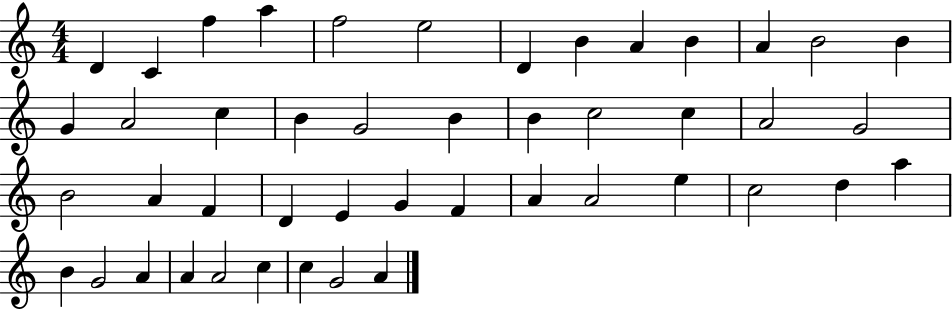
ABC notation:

X:1
T:
M:4/4
L:1/8
K:C
D2 C2 f2 a2 | f4 e4 | D2 B2 A2 B2 | A2 B4 B2 |
G2 A4 c2 | B2 G4 B2 | B2 c4 c2 | A4 G4 |
B4 A2 F2 | D2 E2 G2 F2 | A2 A4 e2 | c4 d2 a2 |
B2 G4 A2 | A2 A4 c2 | c2 G4 A2 |]